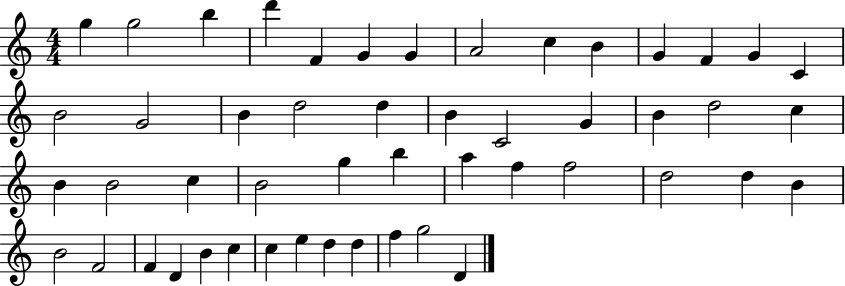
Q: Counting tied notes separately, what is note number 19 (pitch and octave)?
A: D5